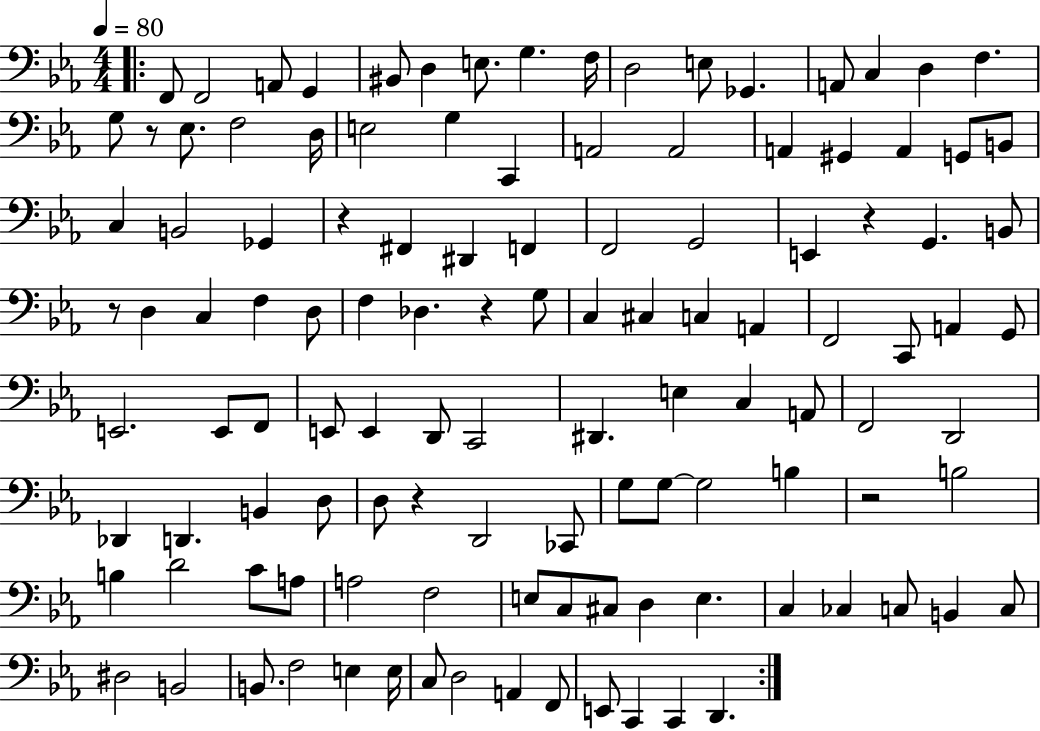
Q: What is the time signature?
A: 4/4